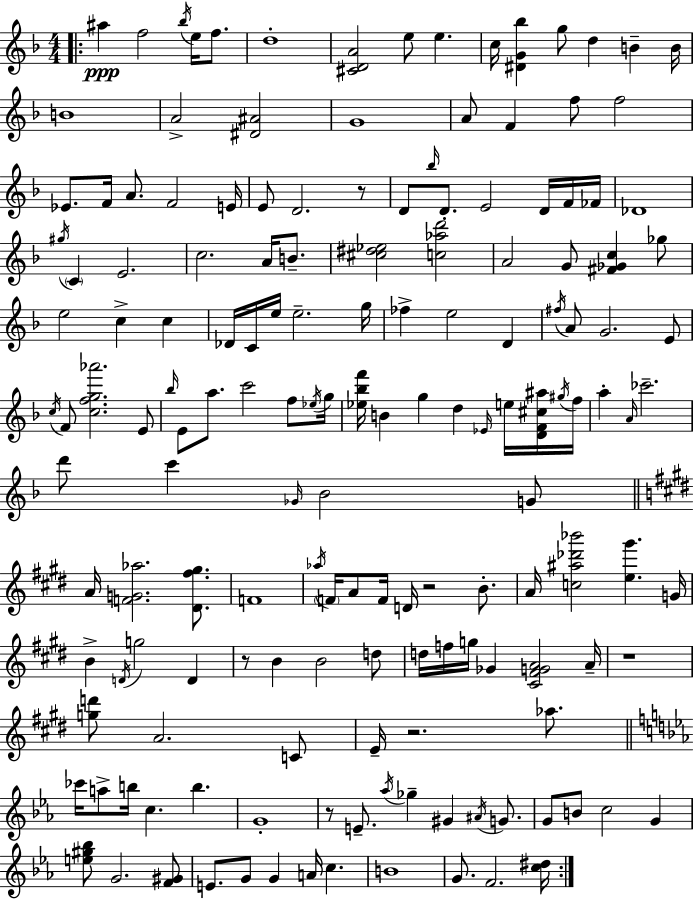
{
  \clef treble
  \numericTimeSignature
  \time 4/4
  \key f \major
  \repeat volta 2 { \bar ".|:" ais''4\ppp f''2 \acciaccatura { bes''16 } e''16 f''8. | d''1-. | <cis' d' a'>2 e''8 e''4. | c''16 <dis' g' bes''>4 g''8 d''4 b'4-- b'16 | \break b'1 | a'2-> <dis' ais'>2 | g'1 | a'8 f'4 f''8 f''2 | \break ees'8. f'16 a'8. f'2 e'16 | e'8 d'2. r8 | d'8 \grace { bes''16 } d'8.-. e'2 d'16 f'16 fes'16 | des'1 | \break \acciaccatura { gis''16 } \parenthesize c'4 e'2. | c''2. a'16 b'8.-- | <cis'' dis'' ees''>2 <c'' aes'' d'''>2 | a'2 g'8 <fis' ges' c''>4 ges''8 | \break e''2 c''4-> c''4 | des'16 c'16 e''16 e''2.-- g''16 | fes''4-> e''2 d'4 | \acciaccatura { fis''16 } a'8 g'2. e'8 | \break \acciaccatura { c''16 } f'8 <c'' f'' g'' aes'''>2. e'8 | \grace { bes''16 } e'8 a''8. c'''2 f''8 \acciaccatura { ees''16 } g''16 | <ees'' bes'' f'''>16 b'4 g''4 d''4 \grace { ees'16 } e''16 <d' f' cis'' ais''>16 \acciaccatura { gis''16 } f''16 | a''4-. \grace { a'16 } ces'''2.-- | \break d'''8 c'''4 \grace { ges'16 } bes'2 g'8 | \bar "||" \break \key e \major a'16 <f' g' aes''>2. <dis' fis'' gis''>8. | f'1 | \acciaccatura { aes''16 } \parenthesize f'16 a'8 f'16 d'16 r2 b'8.-. | a'16 <c'' ais'' des''' bes'''>2 <e'' gis'''>4. g'16 | \break b'4-> \acciaccatura { d'16 } g''2 d'4 | r8 b'4 b'2 d''8 | d''16 f''16 g''16 ges'4 <cis' fis' g' a'>2 a'16-- | r1 | \break <g'' d'''>8 a'2. c'8 | e'16-- r2. aes''8. | \bar "||" \break \key ees \major ces'''16 a''8-> b''16 c''4. b''4. | g'1-. | r8 e'8.-- \acciaccatura { aes''16 } ges''4-- gis'4 \acciaccatura { ais'16 } g'8. | g'8 b'8 c''2 g'4 | \break <e'' gis'' bes''>8 g'2. <f' gis'>8 | e'8. g'8 g'4 a'16 c''4. | b'1 | g'8. f'2. <c'' dis''>16 | \break }
}